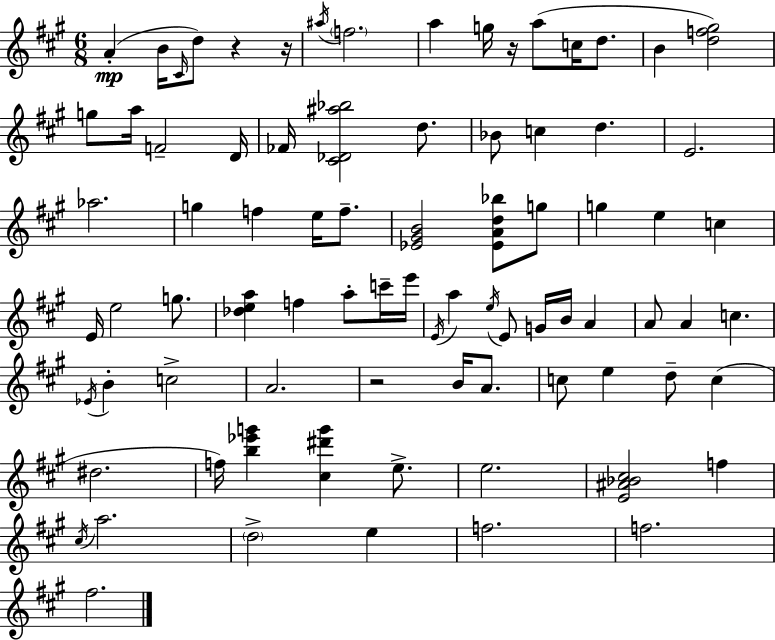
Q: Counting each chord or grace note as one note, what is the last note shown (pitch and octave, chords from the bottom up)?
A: F#5